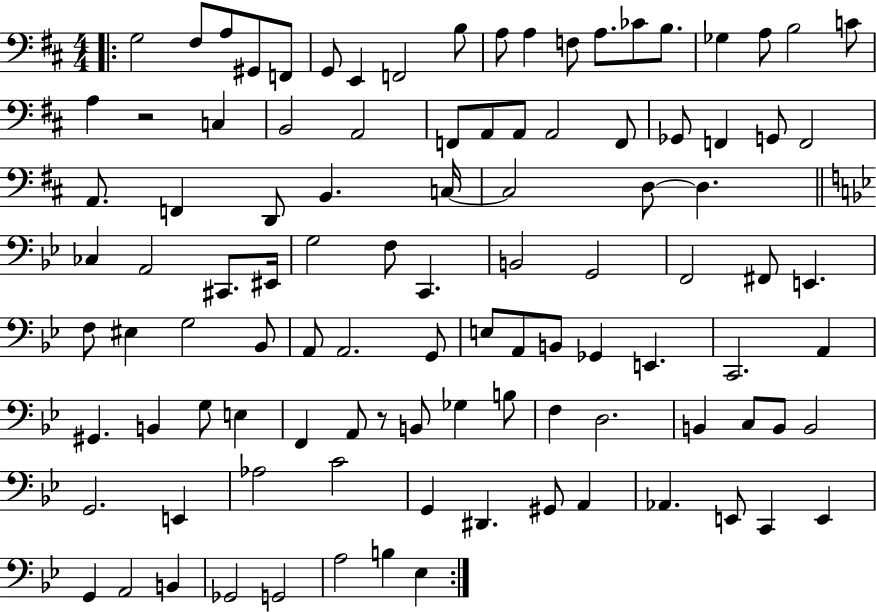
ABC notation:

X:1
T:
M:4/4
L:1/8
K:D clef=bass
|: G,4 F, A, ^G,, =F,, | G,, E,,2 =F,,4 B, | A, A,2 =F, A,3/2 _C B,3/2 | _G,2 A, B,4 =C |
A,2 z4 =C,2 | B,,4 A,,4 | =F,, A,, A,, A,,4 =F,, | _G,, =F,,2 =G,, =F,,4 |
A,,3/2 =F,,2 D,, B,,3 =C,/2- | =C,4 D,- D,3 ||
K:Bb clef=bass
_C,2 A,,4 ^C,,3/2 ^E,,/2 | G,4 F, C,,3 | =B,,4 G,,4 | F,,4 ^F,, =E,,3 |
F, ^E,2 G,4 B,, | A,, A,,6 G,, | =E, A,, =B,, _G,,2 =E,,3 | C,,6 A,,2 |
^G,,3 =B,,2 =G, =E,2 | F,,2 A,, z =B,, _G,2 =B, | F,2 D,6 | =B,,2 C, =B,, =B,,4 |
G,,6 =E,,2 | _A,4 C4 | G,,2 ^D,,3 ^G,, A,,2 | _A,,3 =E,, C,,2 =E,,2 |
G,,2 A,,4 =B,,2 | _G,,4 =G,,4 | A,4 =B,2 E,2 :|